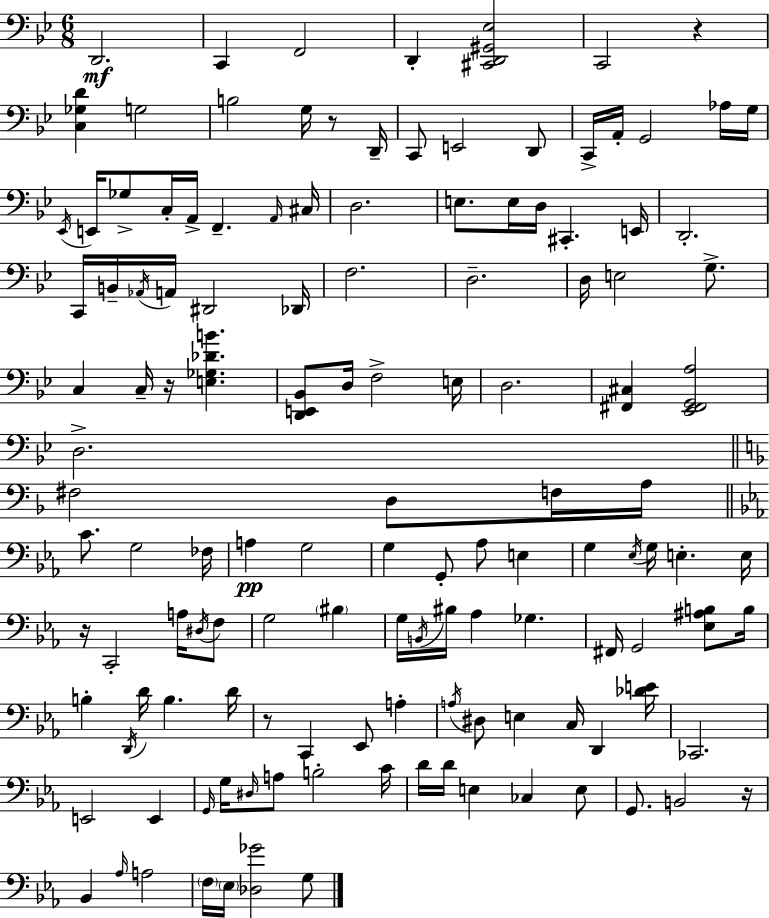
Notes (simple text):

D2/h. C2/q F2/h D2/q [C#2,D2,G#2,Eb3]/h C2/h R/q [C3,Gb3,D4]/q G3/h B3/h G3/s R/e D2/s C2/e E2/h D2/e C2/s A2/s G2/h Ab3/s G3/s {Eb2/s} E2/s Gb3/e C3/s A2/s F2/q. {A2/s} C#3/s D3/h. E3/e. E3/s D3/s C#2/q. E2/s D2/h. C2/s B2/s {Ab2/s} A2/s D#2/h Db2/s F3/h. D3/h. D3/s E3/h G3/e. C3/q C3/s R/s [E3,Gb3,Db4,B4]/q. [D2,E2,Bb2]/e D3/s F3/h E3/s D3/h. [F#2,C#3]/q [Eb2,F#2,G2,A3]/h D3/h. F#3/h D3/e F3/s A3/s C4/e. G3/h Fb3/s A3/q G3/h G3/q G2/e Ab3/e E3/q G3/q {Eb3/s} G3/s E3/q. E3/s R/s C2/h A3/s {D#3/s} F3/e G3/h B#3/q G3/s {B2/s} B#3/s Ab3/q Gb3/q. F#2/s G2/h [Eb3,A#3,B3]/e B3/s B3/q {D2/s} D4/s B3/q. D4/s R/e C2/q Eb2/e A3/q {A3/s} D#3/e E3/q C3/s D2/q [Db4,E4]/s Cb2/h. E2/h E2/q {G2/s} G3/s {D#3/s} A3/e B3/h C4/s D4/s D4/s E3/q Cb3/q E3/e G2/e. B2/h R/s Bb2/q {Ab3/s} A3/h F3/s Eb3/s [Db3,Gb4]/h G3/e